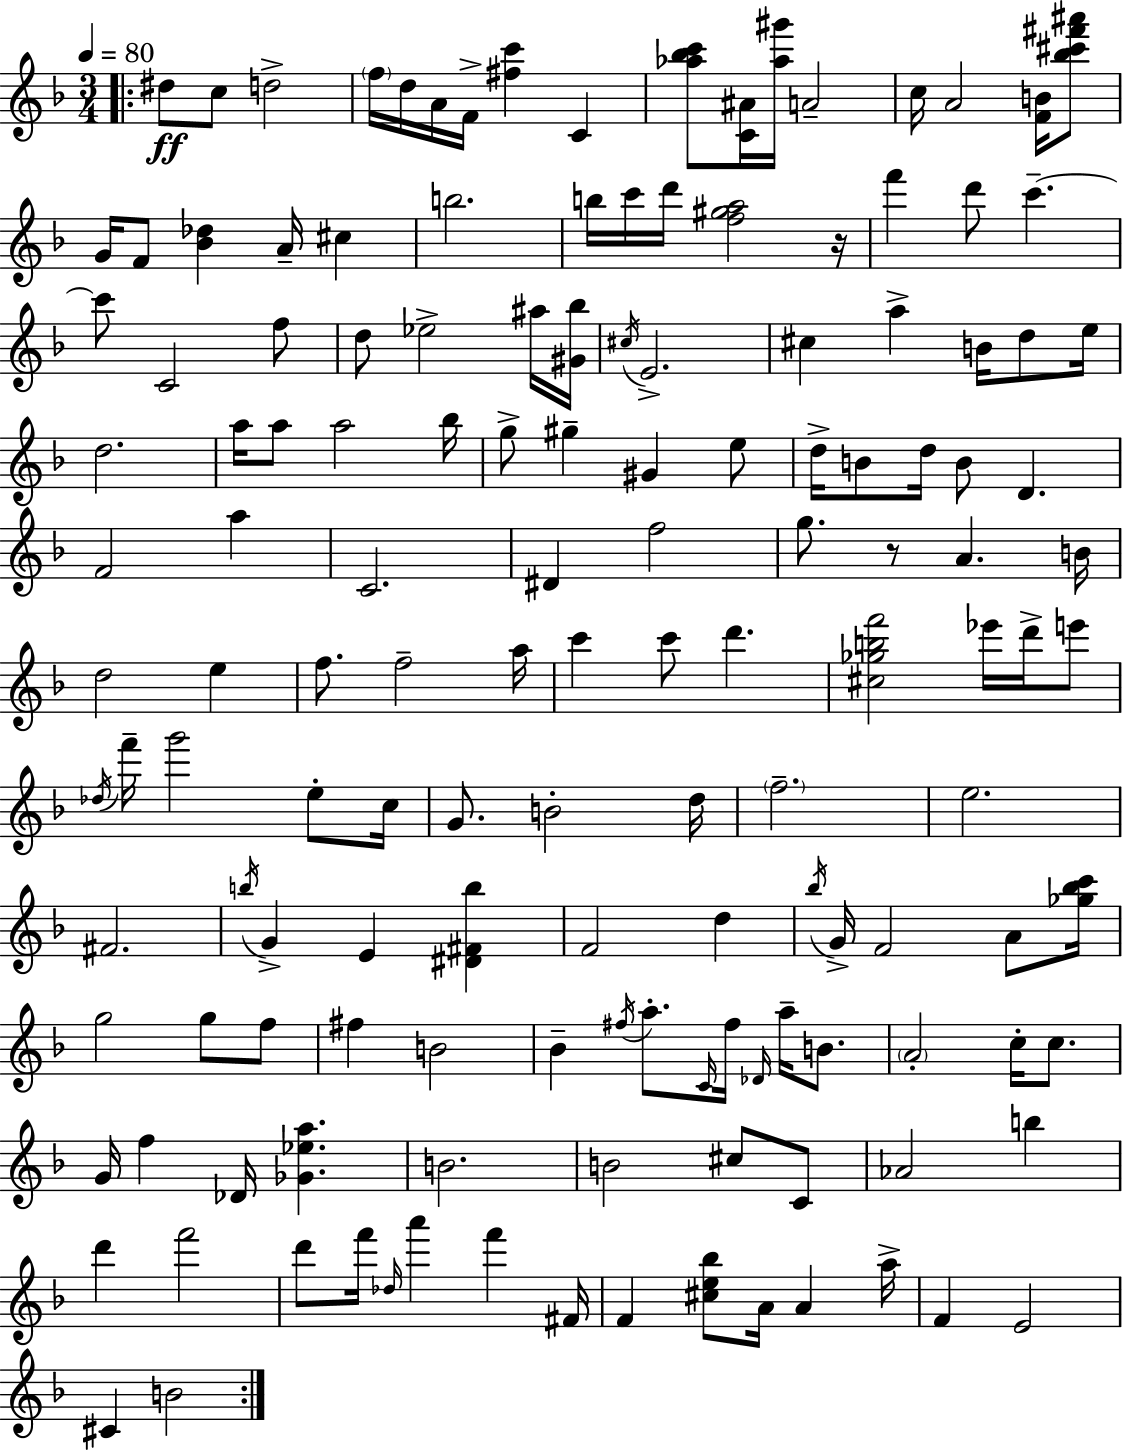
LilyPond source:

{
  \clef treble
  \numericTimeSignature
  \time 3/4
  \key d \minor
  \tempo 4 = 80
  \repeat volta 2 { \bar ".|:" dis''8\ff c''8 d''2-> | \parenthesize f''16 d''16 a'16 f'16-> <fis'' c'''>4 c'4 | <aes'' bes'' c'''>8 <c' ais'>16 <aes'' gis'''>16 a'2-- | c''16 a'2 <f' b'>16 <bes'' cis''' fis''' ais'''>8 | \break g'16 f'8 <bes' des''>4 a'16-- cis''4 | b''2. | b''16 c'''16 d'''16 <f'' gis'' a''>2 r16 | f'''4 d'''8 c'''4.--~ | \break c'''8 c'2 f''8 | d''8 ees''2-> ais''16 <gis' bes''>16 | \acciaccatura { cis''16 } e'2.-> | cis''4 a''4-> b'16 d''8 e''16 | \break d''2. | a''16 a''8 a''2 bes''16 | g''8-> gis''4-- gis'4 e''8 | d''16-> b'8 d''16 b'8 d'4. | \break f'2 a''4 | c'2. | dis'4 f''2 | g''8. r8 a'4. b'16 | \break d''2 e''4 | f''8. f''2-- a''16 | c'''4 c'''8 d'''4. | <cis'' ges'' b'' f'''>2 ees'''16 d'''16-> e'''8 | \break \acciaccatura { des''16 } f'''16-- g'''2 e''8-. c''16 | g'8. b'2-. d''16 | \parenthesize f''2.-- | e''2. | \break fis'2. | \acciaccatura { b''16 } g'4-> e'4 <dis' fis' b''>4 | f'2 d''4 | \acciaccatura { bes''16 } g'16-> f'2 a'8 <ges'' bes'' c'''>16 | \break g''2 g''8 f''8 | fis''4 b'2 | bes'4-- \acciaccatura { fis''16 } a''8.-. \grace { c'16 } fis''16 \grace { des'16 } a''16-- b'8. | \parenthesize a'2-. c''16-. c''8. | \break g'16 f''4 des'16 <ges' ees'' a''>4. | b'2. | b'2 cis''8 c'8 | aes'2 b''4 | \break d'''4 f'''2 | d'''8 f'''16 \grace { des''16 } a'''4 f'''4 fis'16 | f'4 <cis'' e'' bes''>8 a'16 a'4 a''16-> | f'4 e'2 | \break cis'4 b'2 | }
}